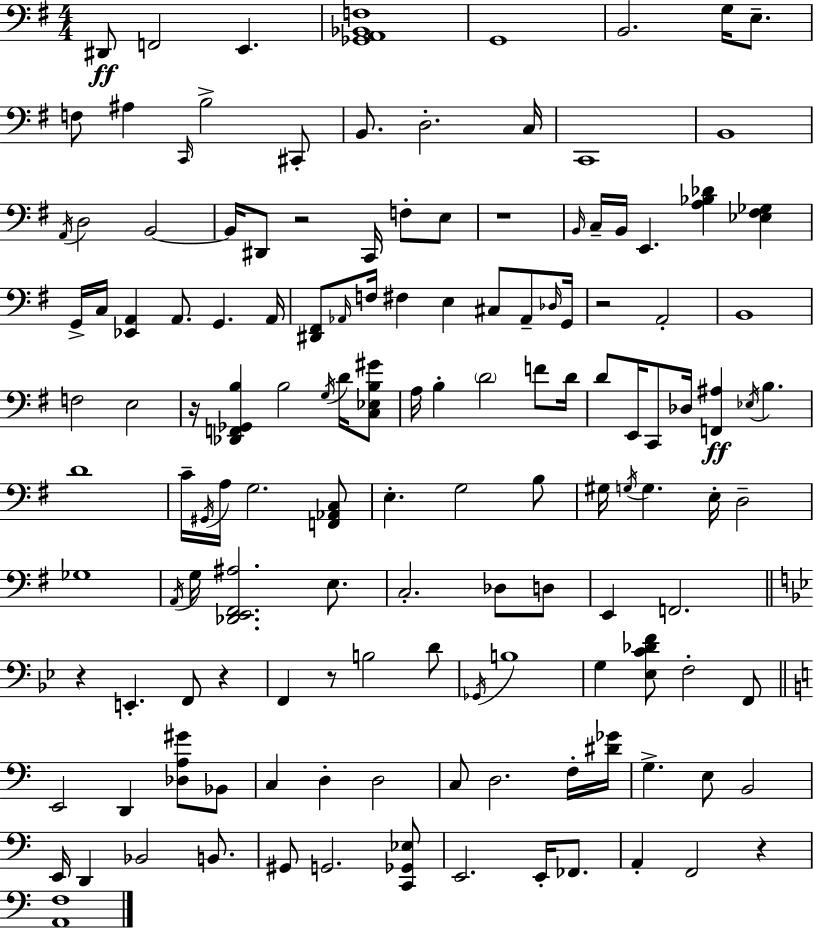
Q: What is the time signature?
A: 4/4